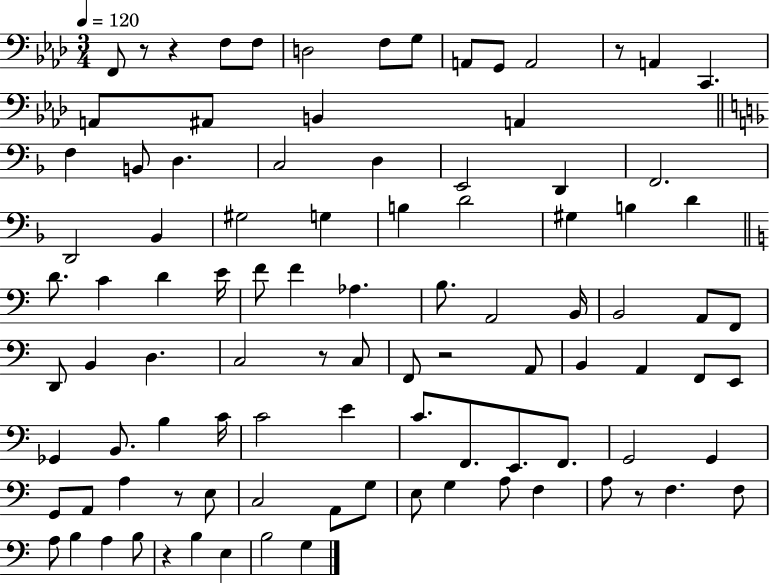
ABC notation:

X:1
T:
M:3/4
L:1/8
Q:1/4=120
K:Ab clef=bass
F,, z z2 F, F, | =D,4 F, G, | =A,, G,, =A,,4 | z =A,,2 C,,3 |
=A,, ^A,, =B,,2 =A,,2 ||
K:Dm clef=bass
F,2 =B,, D,3 | C,4 D,2 | E,,4 D,,2 | F,,6 |
D,,4 B,,2 | ^G,4 =G,2 | =B,2 D4 | ^G,2 =B,2 D2 ||
K:Am clef=bass
D3/2 C2 D2 E/2 | F F2 _A,3 | B,3/2 A,,4 B,,/2 | B,,4 A,, F,, |
D,, B,,2 D,3 | C,4 z C, | F,, z4 A,, | B,,2 A,,2 F,, E,, |
_G,,2 B,,3/2 B,2 C/2 | C4 E2 | C3/2 F,,3/2 E,,3/2 F,,3/2 | G,,4 G,,2 |
G,, A,, A,2 z E, | C,4 A,, G, | E, G,2 A, F,2 | A, z F,3 F, |
A, B,2 A,2 B, | z2 B,2 E,2 | B,4 G,2 |]